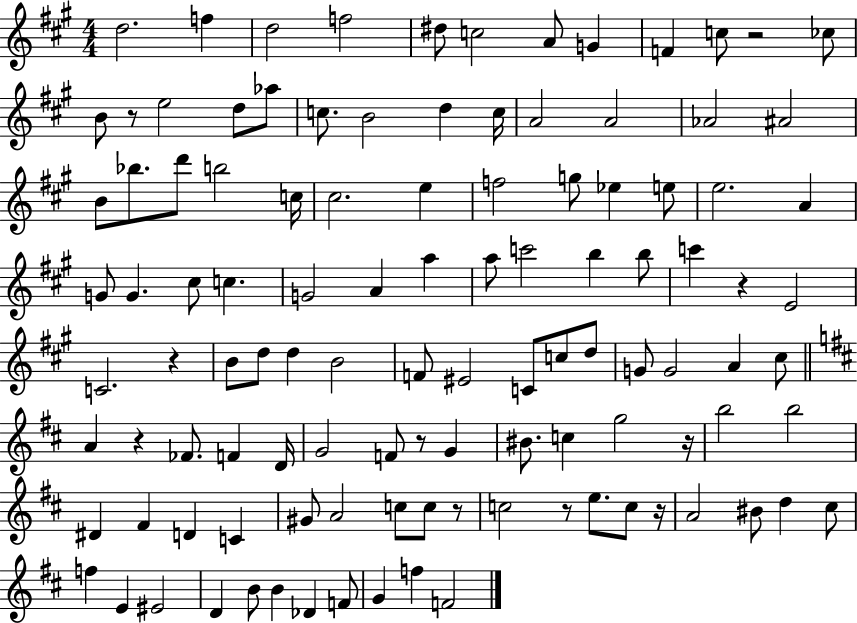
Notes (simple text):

D5/h. F5/q D5/h F5/h D#5/e C5/h A4/e G4/q F4/q C5/e R/h Cb5/e B4/e R/e E5/h D5/e Ab5/e C5/e. B4/h D5/q C5/s A4/h A4/h Ab4/h A#4/h B4/e Bb5/e. D6/e B5/h C5/s C#5/h. E5/q F5/h G5/e Eb5/q E5/e E5/h. A4/q G4/e G4/q. C#5/e C5/q. G4/h A4/q A5/q A5/e C6/h B5/q B5/e C6/q R/q E4/h C4/h. R/q B4/e D5/e D5/q B4/h F4/e E#4/h C4/e C5/e D5/e G4/e G4/h A4/q C#5/e A4/q R/q Fb4/e. F4/q D4/s G4/h F4/e R/e G4/q B#4/e. C5/q G5/h R/s B5/h B5/h D#4/q F#4/q D4/q C4/q G#4/e A4/h C5/e C5/e R/e C5/h R/e E5/e. C5/e R/s A4/h B#4/e D5/q C#5/e F5/q E4/q E#4/h D4/q B4/e B4/q Db4/q F4/e G4/q F5/q F4/h